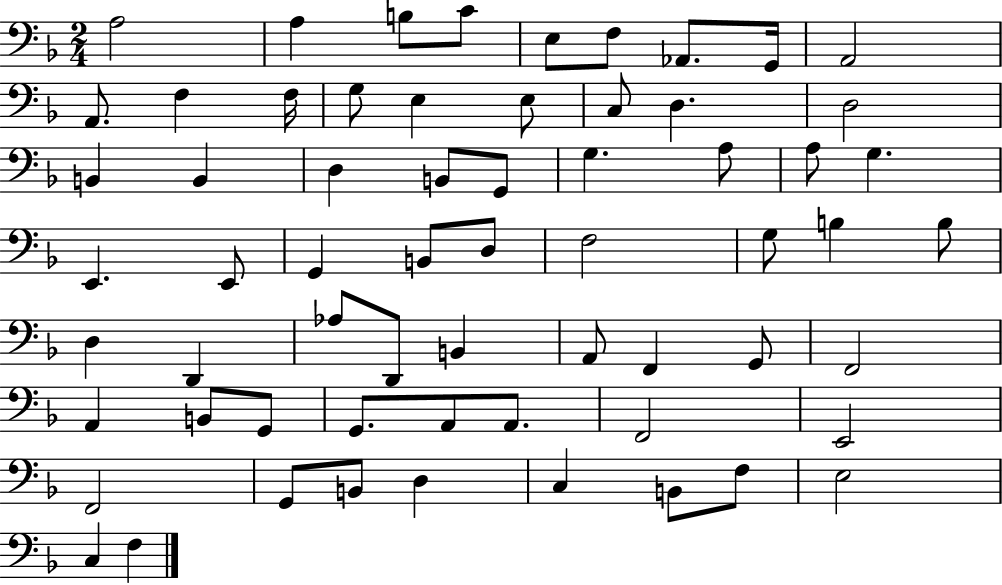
X:1
T:
M:2/4
L:1/8
K:F clef=bass
A,4 | A,2 =B, C | E, F, _A,,3/2 G,,/2 | A,,4 |
A,,3/2 F,2 F,/2 | G, E,2 E, | C, D,3 | D,4 |
=B,,2 =B,,2 | D,2 =B,, G,, | G,3 A, | A, G,3 |
E,,3 E,, | G,,2 =B,, D, | F,4 | G, =B,2 =B, |
D,2 D,,2 | _A, D,, =B,,2 | A,, F,,2 G,, | F,,4 |
A,,2 =B,, G,, | G,,3/2 A,, A,,3/2 | F,,4 | E,,4 |
F,,4 | G,, =B,, D,2 | C,2 =B,, F, | E,4 |
C,2 F,2 |]